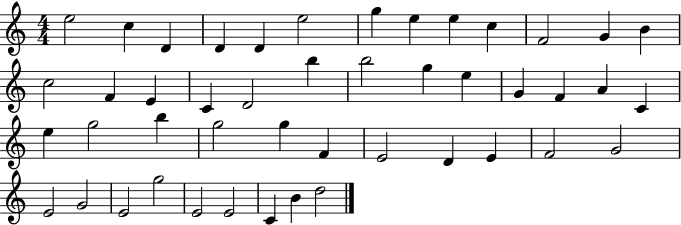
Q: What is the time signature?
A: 4/4